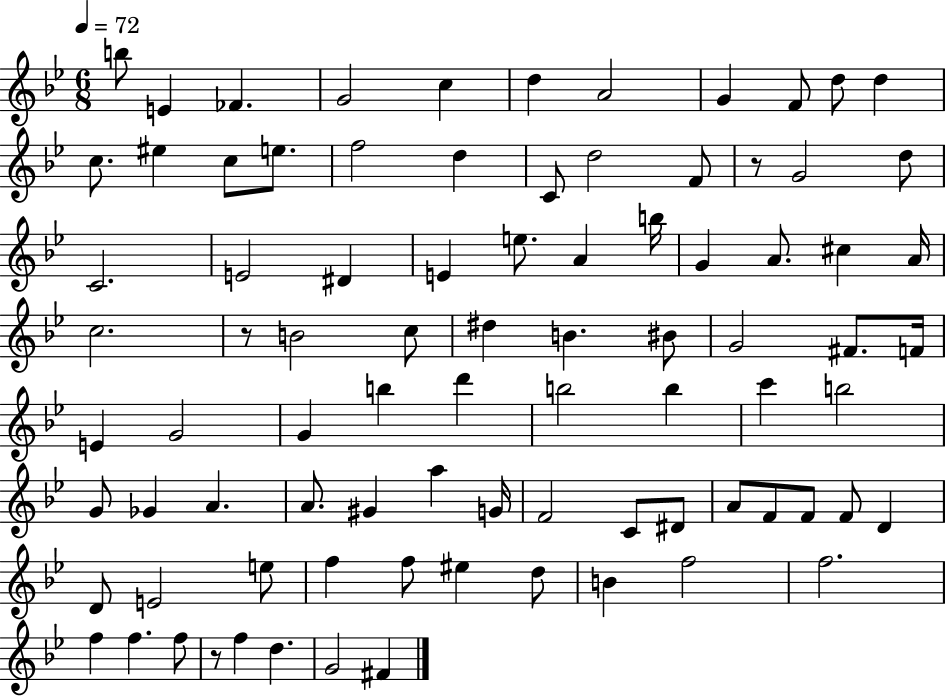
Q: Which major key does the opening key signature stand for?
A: Bb major